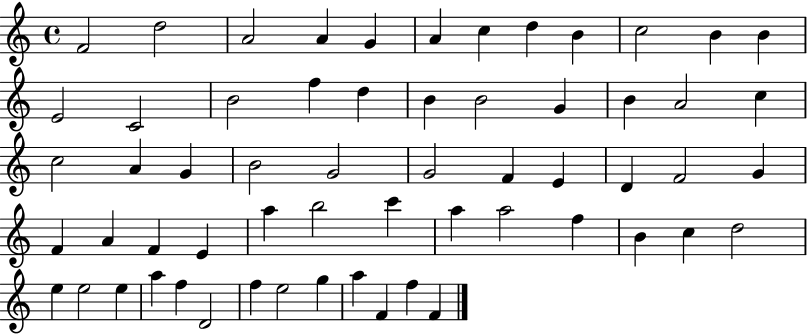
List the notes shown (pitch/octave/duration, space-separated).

F4/h D5/h A4/h A4/q G4/q A4/q C5/q D5/q B4/q C5/h B4/q B4/q E4/h C4/h B4/h F5/q D5/q B4/q B4/h G4/q B4/q A4/h C5/q C5/h A4/q G4/q B4/h G4/h G4/h F4/q E4/q D4/q F4/h G4/q F4/q A4/q F4/q E4/q A5/q B5/h C6/q A5/q A5/h F5/q B4/q C5/q D5/h E5/q E5/h E5/q A5/q F5/q D4/h F5/q E5/h G5/q A5/q F4/q F5/q F4/q